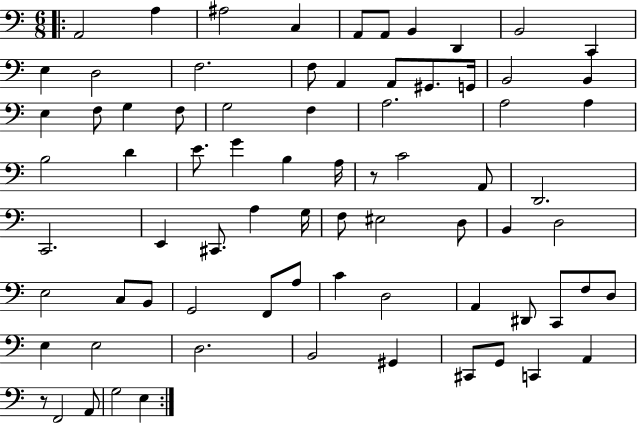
A2/h A3/q A#3/h C3/q A2/e A2/e B2/q D2/q B2/h C2/q E3/q D3/h F3/h. F3/e A2/q A2/e G#2/e. G2/s B2/h B2/q E3/q F3/e G3/q F3/e G3/h F3/q A3/h. A3/h A3/q B3/h D4/q E4/e. G4/q B3/q A3/s R/e C4/h A2/e D2/h. C2/h. E2/q C#2/e. A3/q G3/s F3/e E#3/h D3/e B2/q D3/h E3/h C3/e B2/e G2/h F2/e A3/e C4/q D3/h A2/q D#2/e C2/e F3/e D3/e E3/q E3/h D3/h. B2/h G#2/q C#2/e G2/e C2/q A2/q R/e F2/h A2/e G3/h E3/q